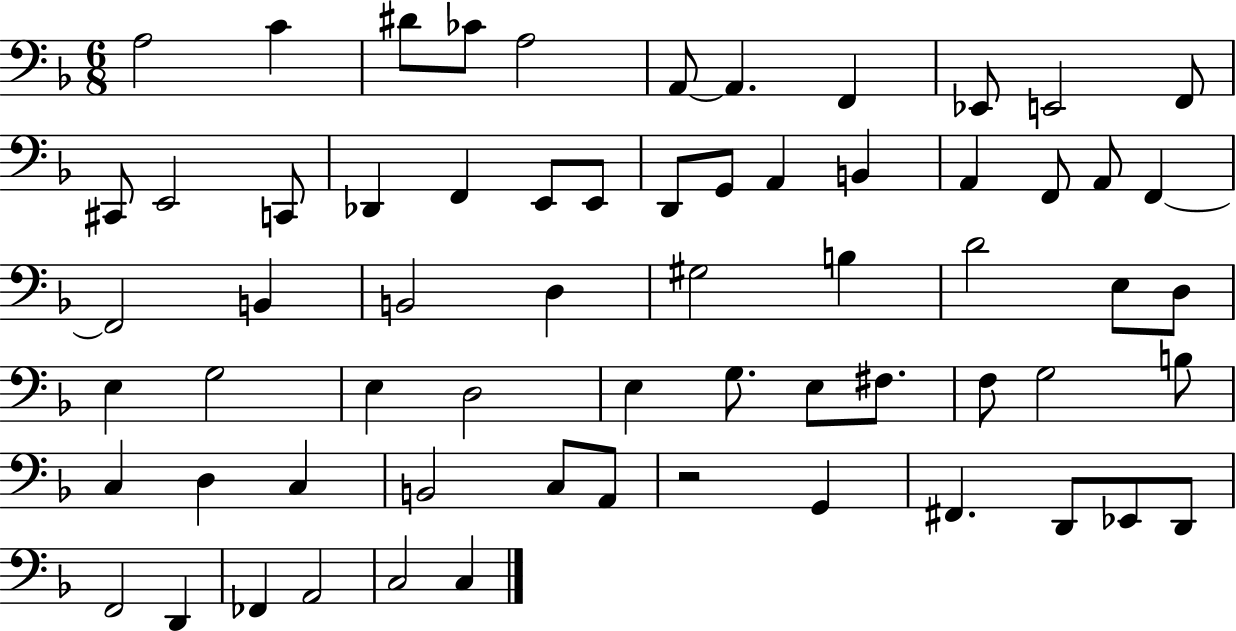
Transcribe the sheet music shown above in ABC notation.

X:1
T:
M:6/8
L:1/8
K:F clef=bass
A,4 C2 | ^D _C A,4 | A,,- A,,3 F,,2 | _E,, =E,,4 F,, |
^C,, E,,4 =C,, | _D,,2 F,,2 E,, E,, | D,, G,, A,,2 =B,,2 | A,,2 F,, A,, F,,2- |
F,,4 =B,,2 | =B,,4 D,2 | ^G,4 =B,2 | D4 E, D, |
E,2 G,4 | E,2 D,4 | E,2 G,3/2 E, ^F,3/2 | F, G,4 =B, |
C,2 D,2 C,2 | =B,,4 C, A,, | z4 G,,2 | ^F,,3 D,, _E,, D,, |
F,,4 D,,2 | _F,,2 A,,4 | C,4 C,2 |]